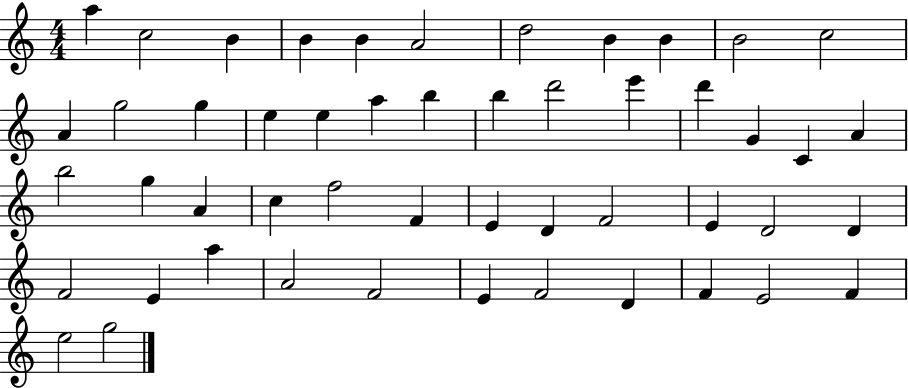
{
  \clef treble
  \numericTimeSignature
  \time 4/4
  \key c \major
  a''4 c''2 b'4 | b'4 b'4 a'2 | d''2 b'4 b'4 | b'2 c''2 | \break a'4 g''2 g''4 | e''4 e''4 a''4 b''4 | b''4 d'''2 e'''4 | d'''4 g'4 c'4 a'4 | \break b''2 g''4 a'4 | c''4 f''2 f'4 | e'4 d'4 f'2 | e'4 d'2 d'4 | \break f'2 e'4 a''4 | a'2 f'2 | e'4 f'2 d'4 | f'4 e'2 f'4 | \break e''2 g''2 | \bar "|."
}